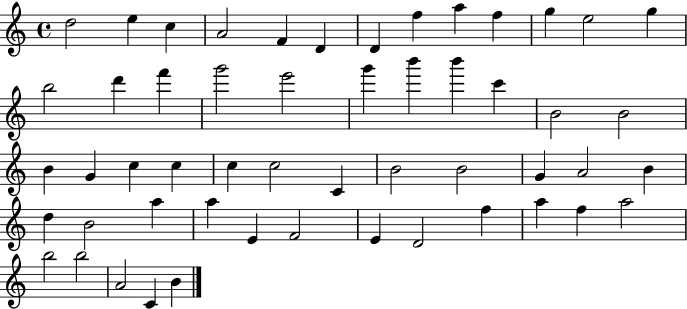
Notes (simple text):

D5/h E5/q C5/q A4/h F4/q D4/q D4/q F5/q A5/q F5/q G5/q E5/h G5/q B5/h D6/q F6/q G6/h E6/h G6/q B6/q B6/q C6/q B4/h B4/h B4/q G4/q C5/q C5/q C5/q C5/h C4/q B4/h B4/h G4/q A4/h B4/q D5/q B4/h A5/q A5/q E4/q F4/h E4/q D4/h F5/q A5/q F5/q A5/h B5/h B5/h A4/h C4/q B4/q